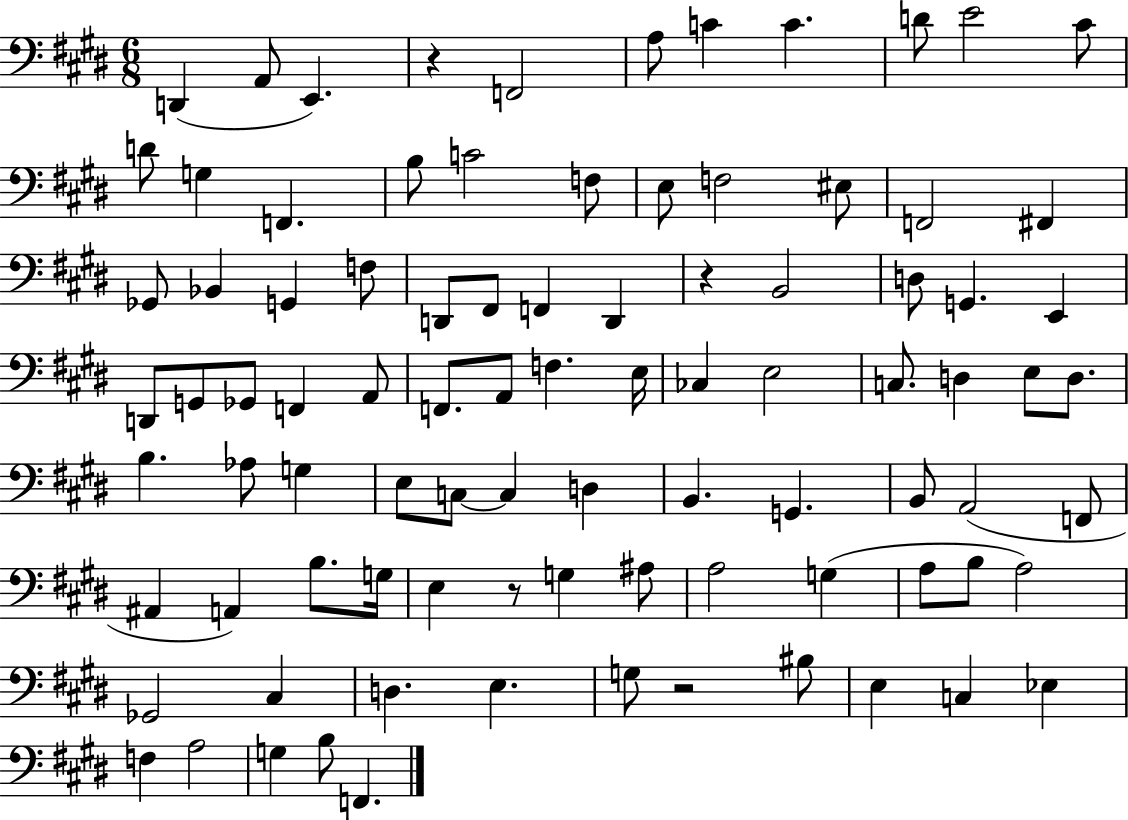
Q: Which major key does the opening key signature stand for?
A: E major